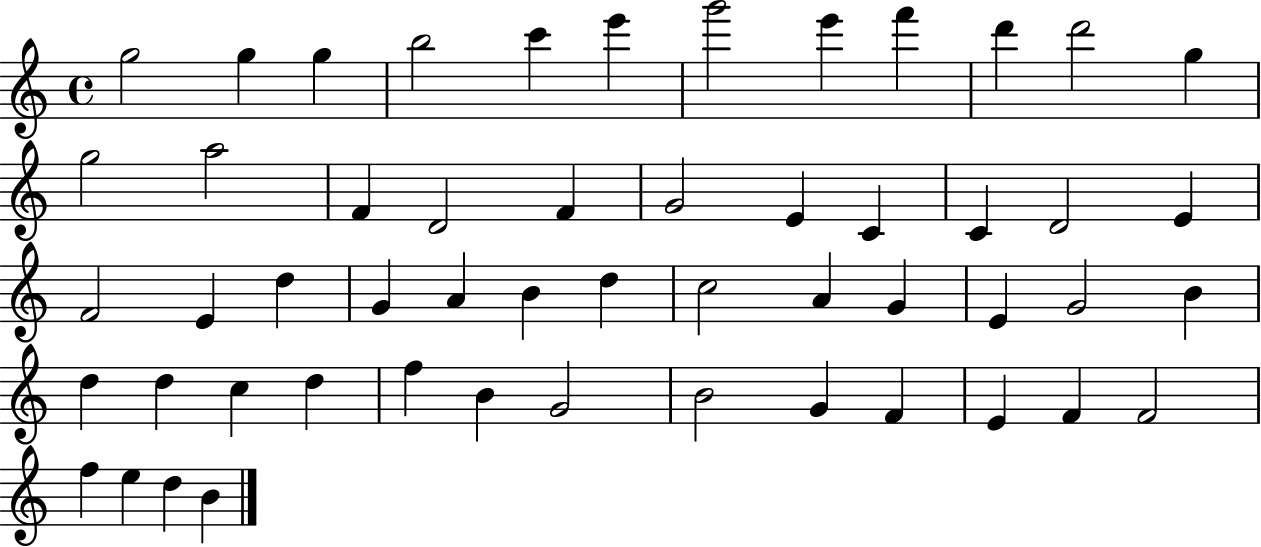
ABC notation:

X:1
T:
M:C
L:1/8
K:C
g4 g2 g2 | b4 c'2 e'2 | g'4 e'2 f'2 | d'2 d'4 g2 |
g4 a4 | F2 D4 F2 | G4 E2 C2 | C2 D4 E2 |
F4 E2 d2 | G2 A2 B2 d2 | c4 A2 G2 | E2 G4 B2 |
d2 d2 c2 d2 | f2 B2 G4 | B4 G2 F2 | E2 F2 F4 |
f2 e2 d2 B2 |]